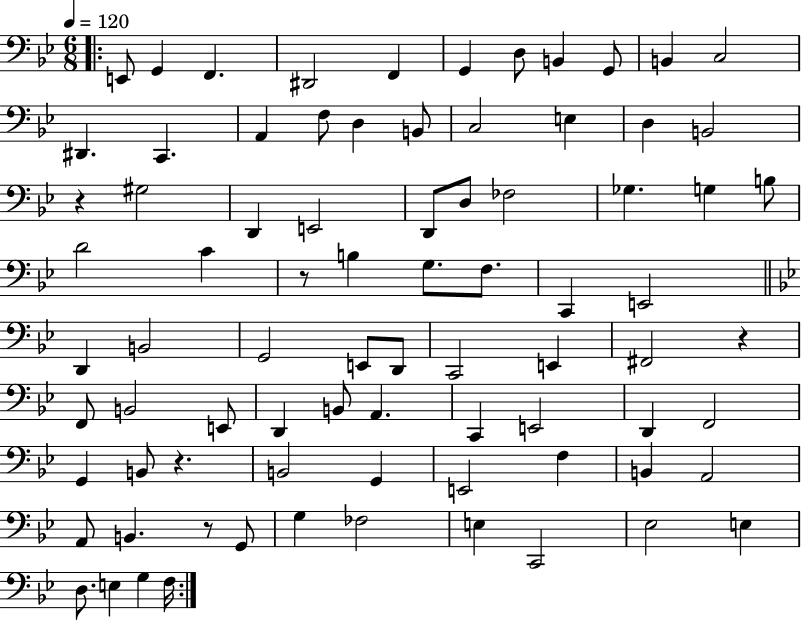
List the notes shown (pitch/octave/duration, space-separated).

E2/e G2/q F2/q. D#2/h F2/q G2/q D3/e B2/q G2/e B2/q C3/h D#2/q. C2/q. A2/q F3/e D3/q B2/e C3/h E3/q D3/q B2/h R/q G#3/h D2/q E2/h D2/e D3/e Fb3/h Gb3/q. G3/q B3/e D4/h C4/q R/e B3/q G3/e. F3/e. C2/q E2/h D2/q B2/h G2/h E2/e D2/e C2/h E2/q F#2/h R/q F2/e B2/h E2/e D2/q B2/e A2/q. C2/q E2/h D2/q F2/h G2/q B2/e R/q. B2/h G2/q E2/h F3/q B2/q A2/h A2/e B2/q. R/e G2/e G3/q Fb3/h E3/q C2/h Eb3/h E3/q D3/e. E3/q G3/q F3/s